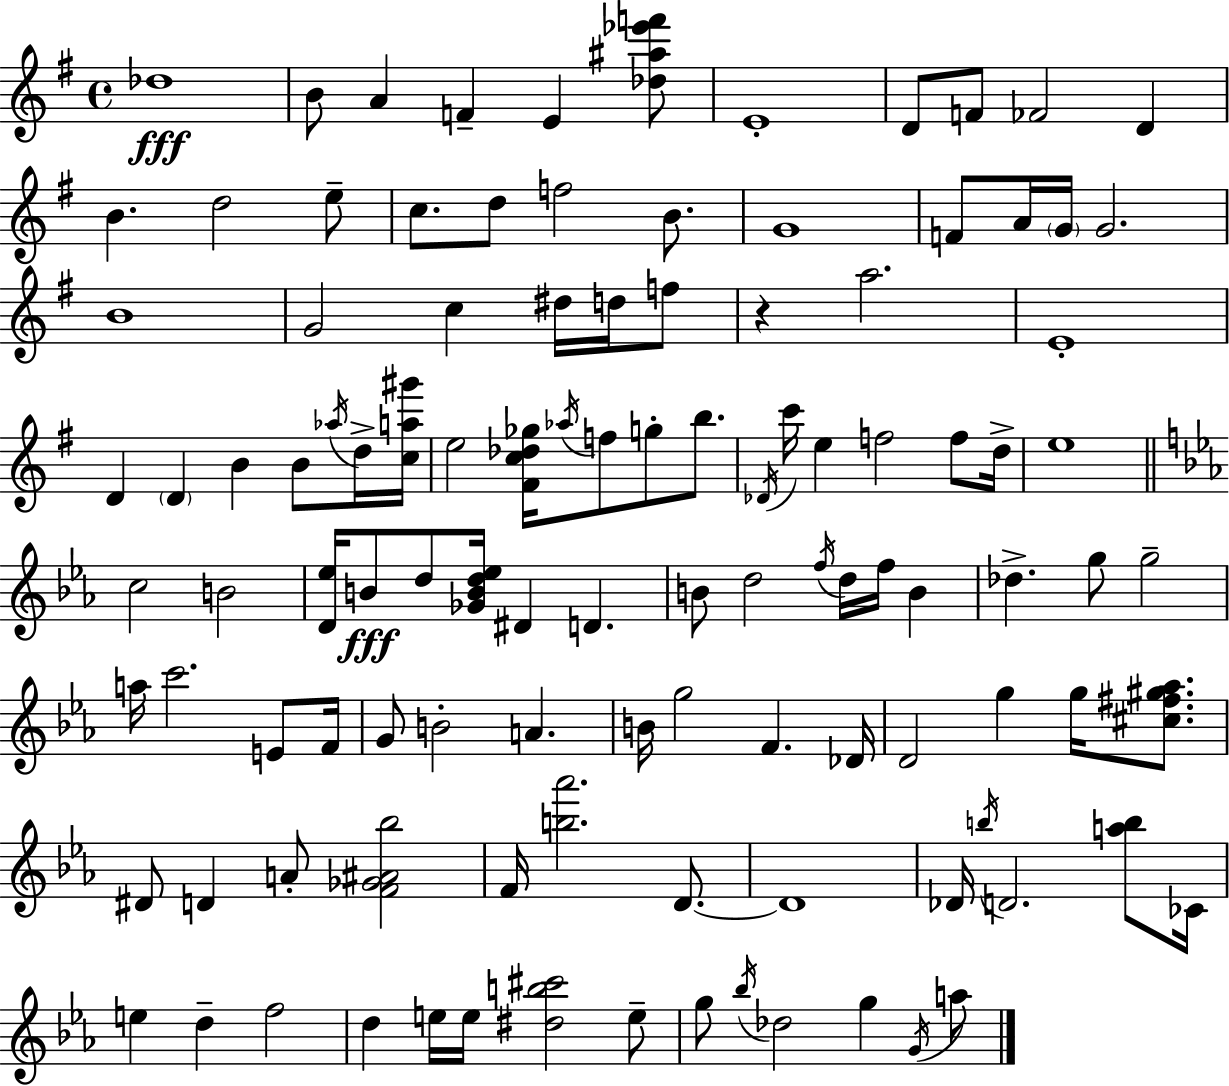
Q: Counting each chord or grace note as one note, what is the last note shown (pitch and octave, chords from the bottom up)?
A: A5